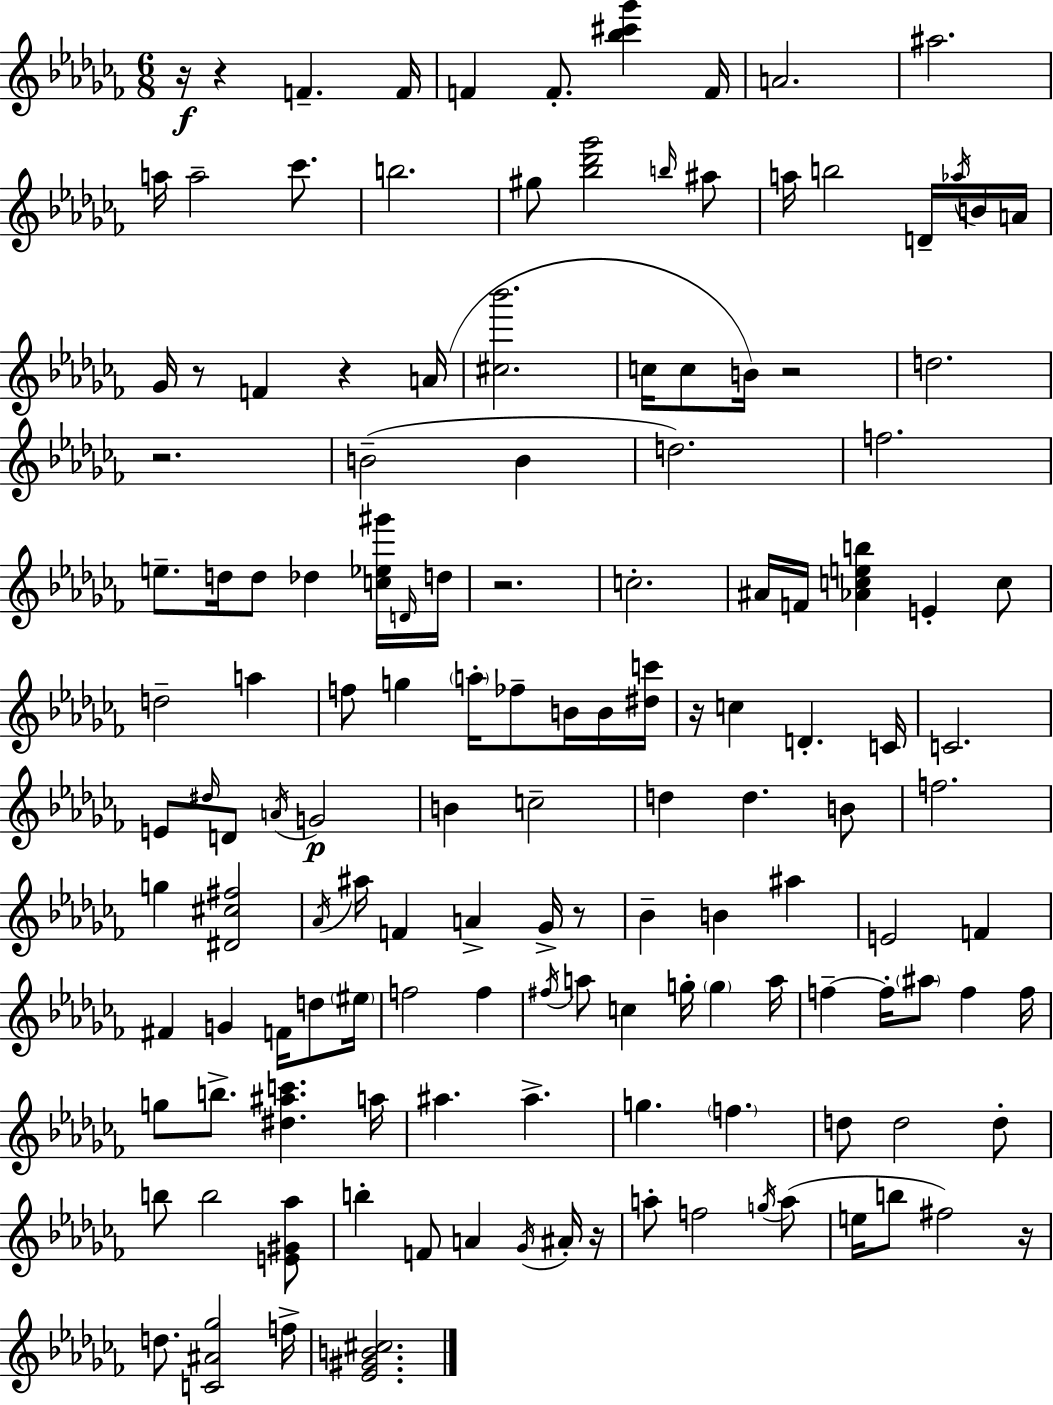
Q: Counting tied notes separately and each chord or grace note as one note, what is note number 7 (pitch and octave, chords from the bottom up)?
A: A4